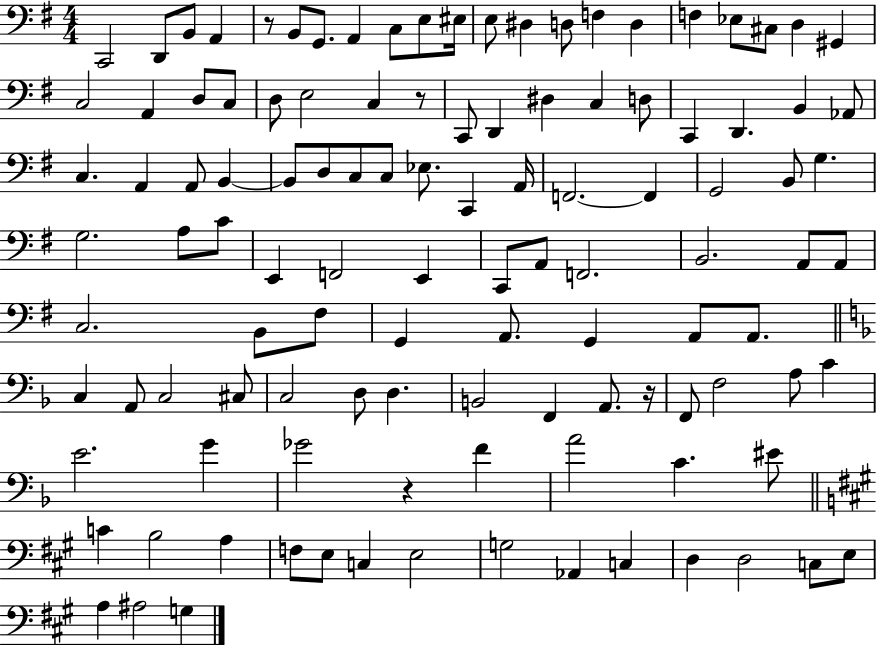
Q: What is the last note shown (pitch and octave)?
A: G3